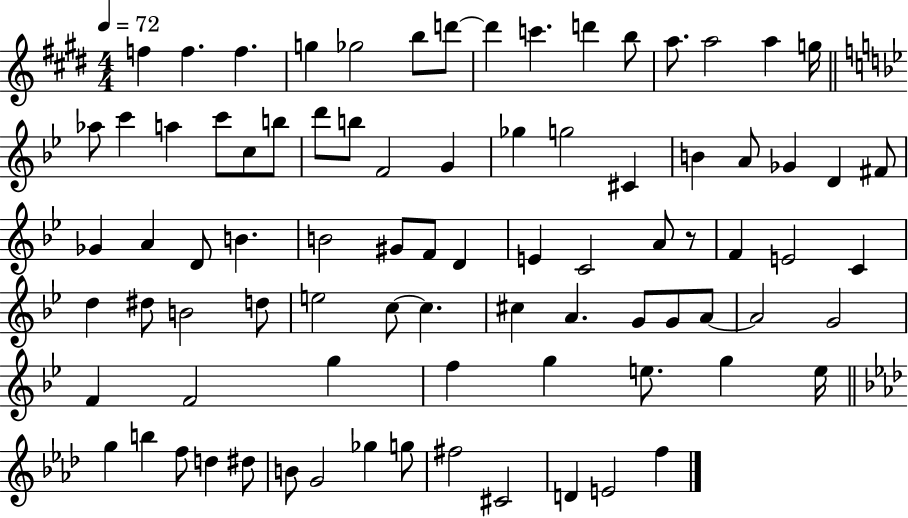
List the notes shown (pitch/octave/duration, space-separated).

F5/q F5/q. F5/q. G5/q Gb5/h B5/e D6/e D6/q C6/q. D6/q B5/e A5/e. A5/h A5/q G5/s Ab5/e C6/q A5/q C6/e C5/e B5/e D6/e B5/e F4/h G4/q Gb5/q G5/h C#4/q B4/q A4/e Gb4/q D4/q F#4/e Gb4/q A4/q D4/e B4/q. B4/h G#4/e F4/e D4/q E4/q C4/h A4/e R/e F4/q E4/h C4/q D5/q D#5/e B4/h D5/e E5/h C5/e C5/q. C#5/q A4/q. G4/e G4/e A4/e A4/h G4/h F4/q F4/h G5/q F5/q G5/q E5/e. G5/q E5/s G5/q B5/q F5/e D5/q D#5/e B4/e G4/h Gb5/q G5/e F#5/h C#4/h D4/q E4/h F5/q